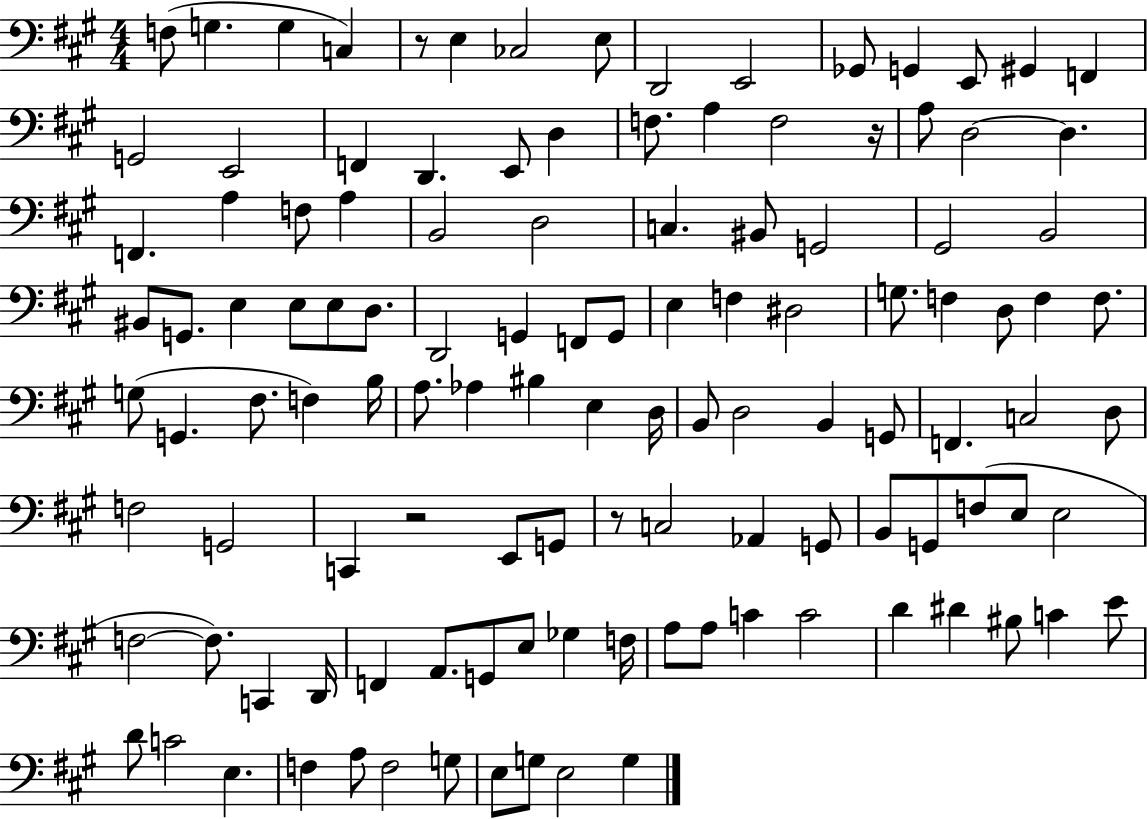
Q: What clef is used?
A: bass